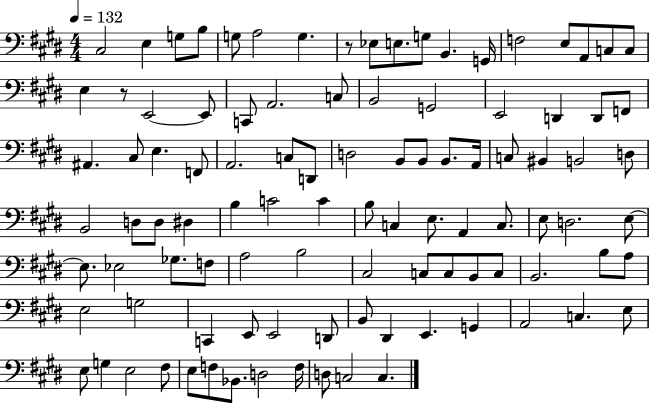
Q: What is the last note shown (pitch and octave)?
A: C3